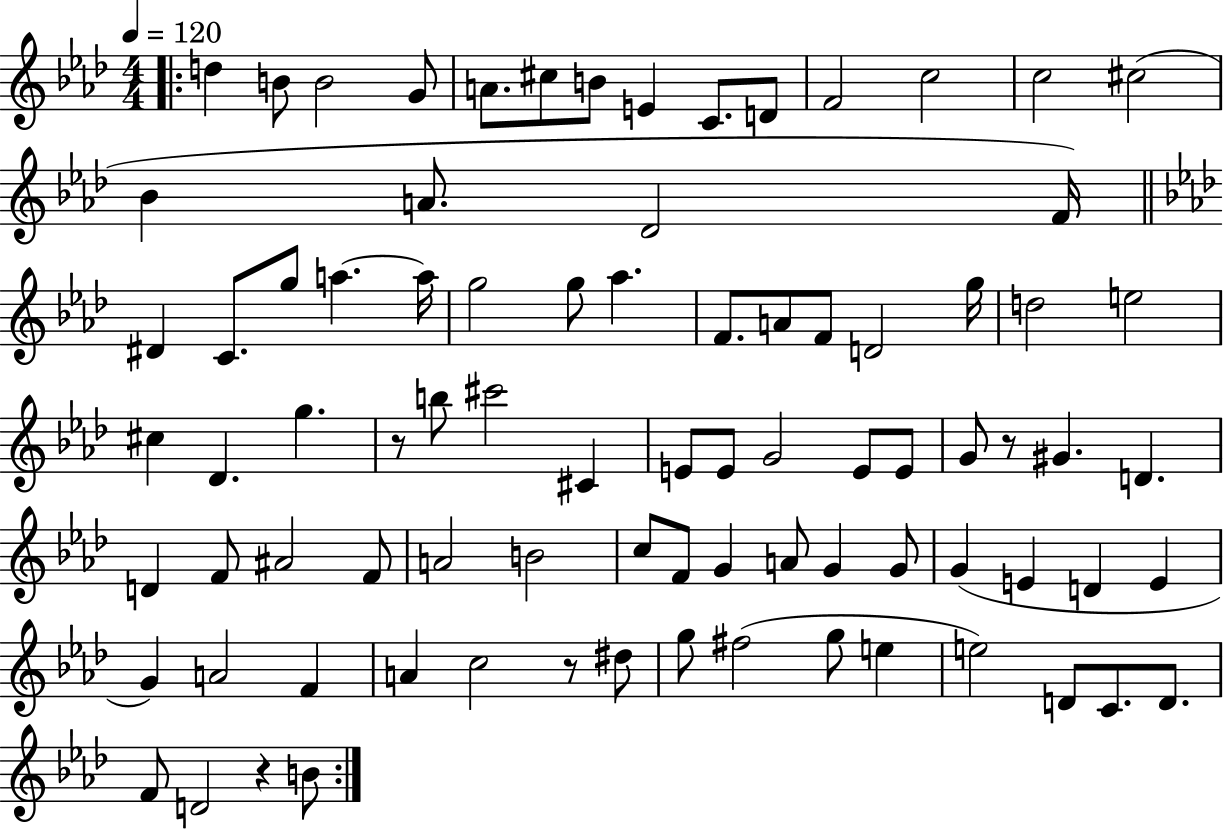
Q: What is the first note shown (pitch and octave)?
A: D5